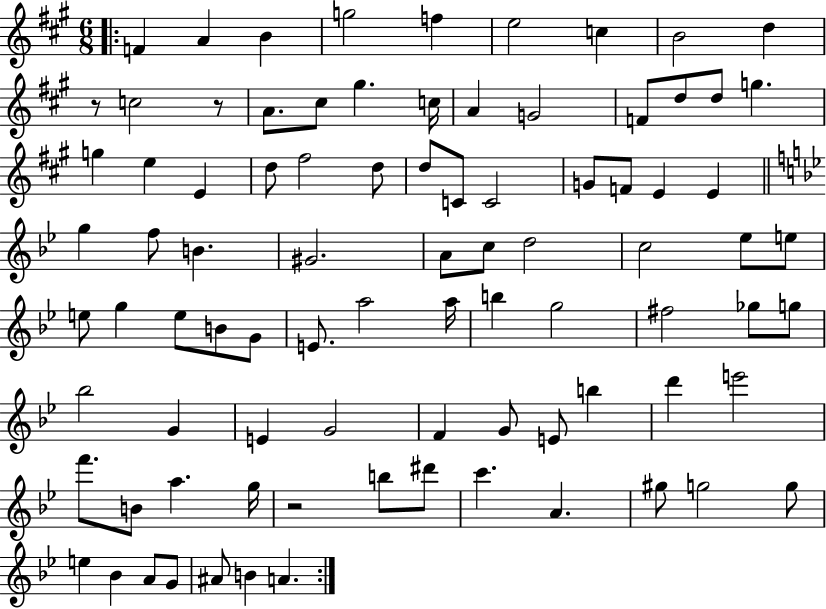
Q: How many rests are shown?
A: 3